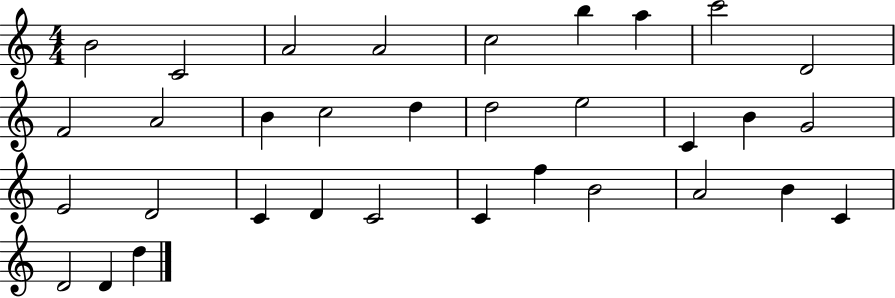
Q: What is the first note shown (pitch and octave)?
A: B4